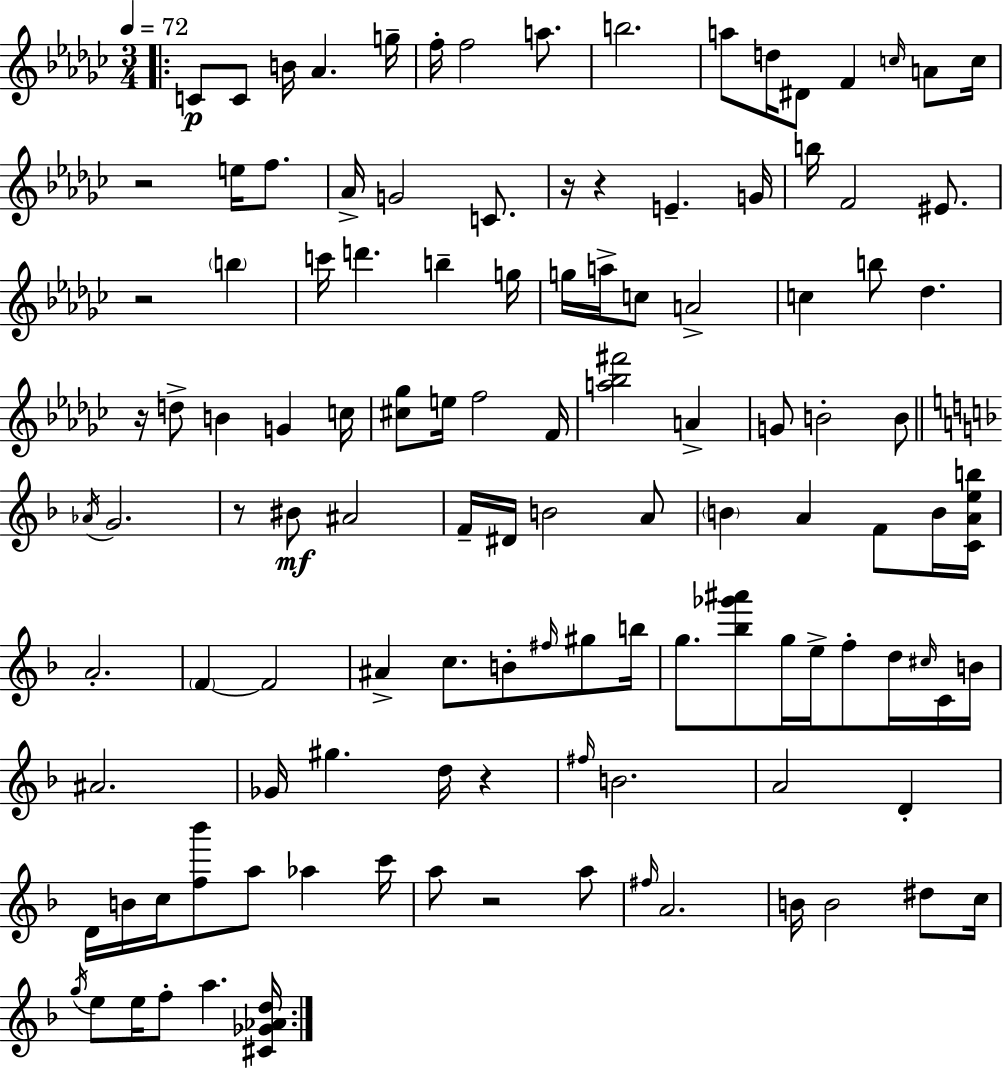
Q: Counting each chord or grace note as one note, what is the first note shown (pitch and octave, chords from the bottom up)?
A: C4